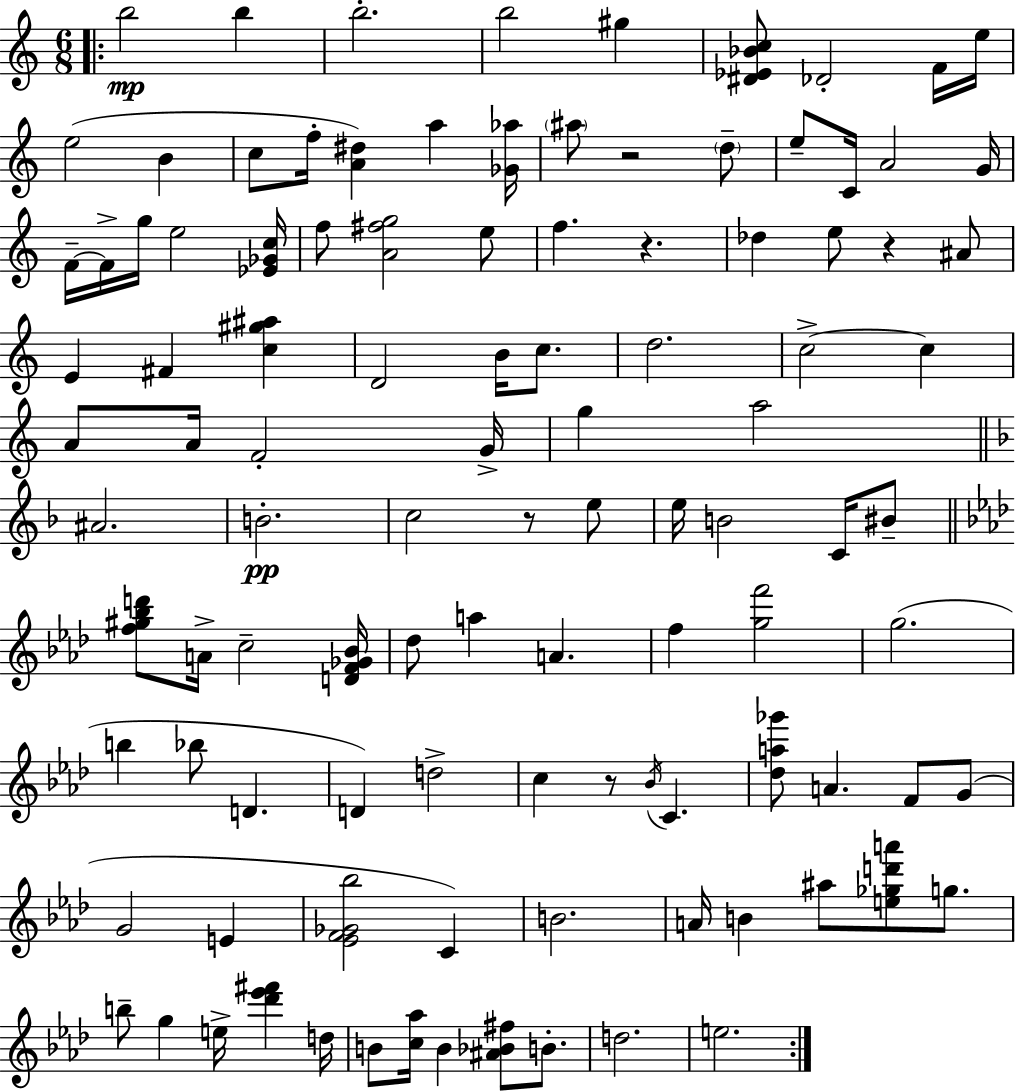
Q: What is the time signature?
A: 6/8